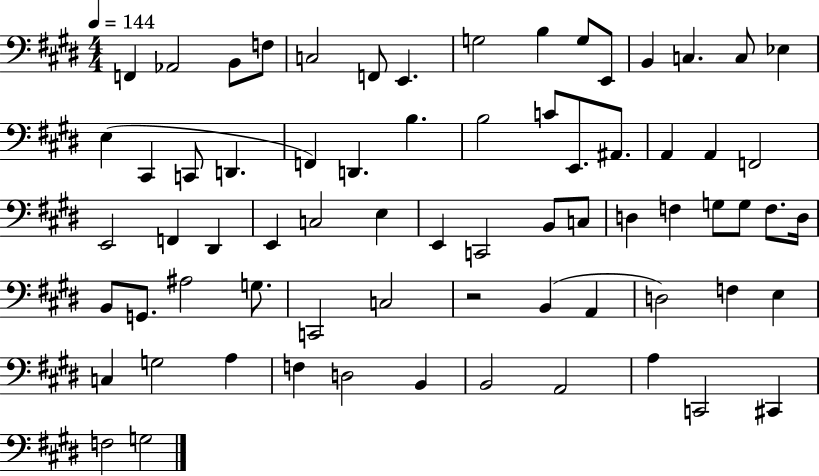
{
  \clef bass
  \numericTimeSignature
  \time 4/4
  \key e \major
  \tempo 4 = 144
  f,4 aes,2 b,8 f8 | c2 f,8 e,4. | g2 b4 g8 e,8 | b,4 c4. c8 ees4 | \break e4( cis,4 c,8 d,4. | f,4) d,4. b4. | b2 c'8 e,8. ais,8. | a,4 a,4 f,2 | \break e,2 f,4 dis,4 | e,4 c2 e4 | e,4 c,2 b,8 c8 | d4 f4 g8 g8 f8. d16 | \break b,8 g,8. ais2 g8. | c,2 c2 | r2 b,4( a,4 | d2) f4 e4 | \break c4 g2 a4 | f4 d2 b,4 | b,2 a,2 | a4 c,2 cis,4 | \break f2 g2 | \bar "|."
}